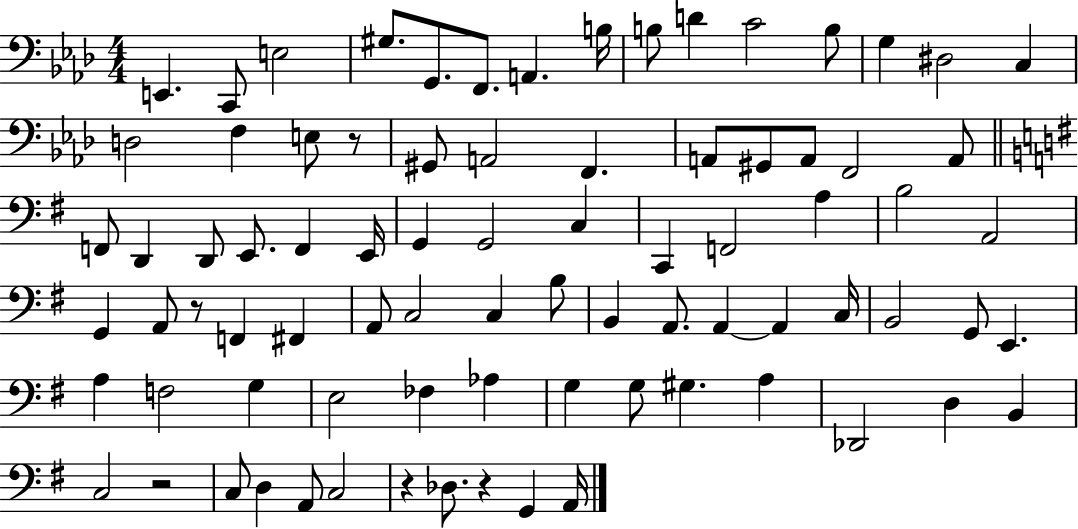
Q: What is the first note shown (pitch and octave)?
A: E2